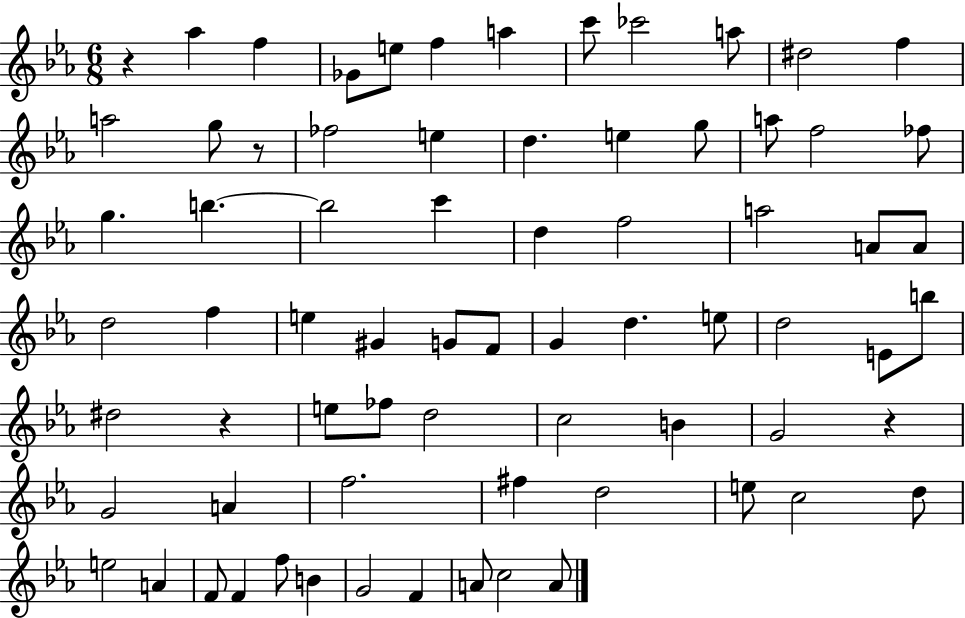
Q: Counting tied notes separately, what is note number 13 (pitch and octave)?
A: G5